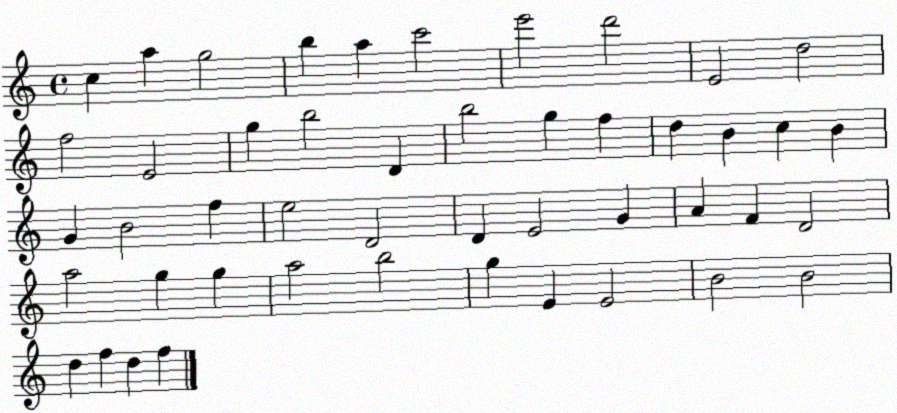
X:1
T:
M:C
L:1/8
K:C
c2 a2 g4 | b2 a2 c'4 | e'4 d'4 | E4 d4 |
f4 E4 | g2 b4 D2 | b4 g2 f2 | d2 B2 c2 B2 |
G2 B4 f2 | e4 D4 | D2 E4 G2 | A2 F2 D4 |
a4 g2 g2 | a4 b4 | g2 E2 E4 | B4 B4 |
d2 f2 d2 f2 |]